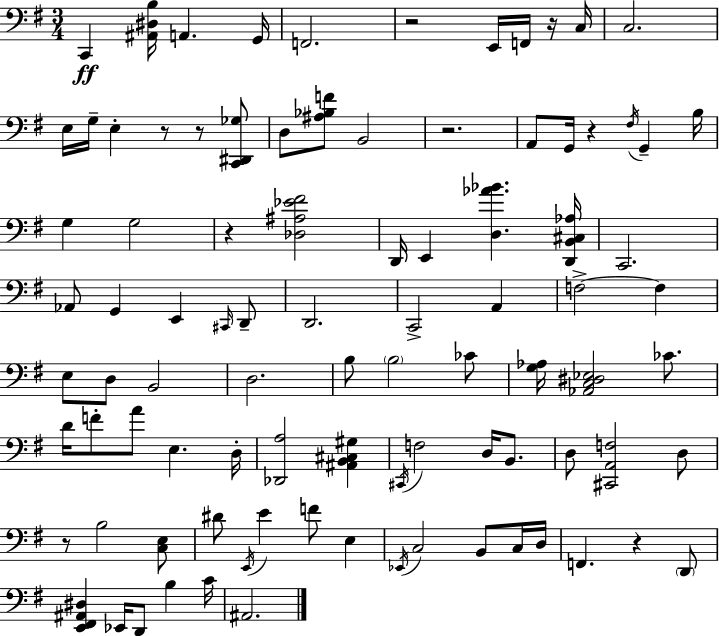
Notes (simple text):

C2/q [A#2,D#3,B3]/s A2/q. G2/s F2/h. R/h E2/s F2/s R/s C3/s C3/h. E3/s G3/s E3/q R/e R/e [C2,D#2,Gb3]/e D3/e [A#3,Bb3,F4]/e B2/h R/h. A2/e G2/s R/q {F#3/s} G2/q B3/s G3/q G3/h R/q [Db3,A#3,Eb4,F#4]/h D2/s E2/q [D3,Ab4,Bb4]/q. [D2,B2,C#3,Ab3]/s C2/h. Ab2/e G2/q E2/q {C#2/s} D2/e D2/h. C2/h A2/q F3/h F3/q E3/e D3/e B2/h D3/h. B3/e B3/h Cb4/e [G3,Ab3]/s [Ab2,C3,D#3,Eb3]/h Cb4/e. D4/s F4/e A4/e E3/q. D3/s [Db2,A3]/h [A#2,B2,C#3,G#3]/q {C#2/s} F3/h D3/s B2/e. D3/e [C#2,A2,F3]/h D3/e R/e B3/h [C3,E3]/e D#4/e {E2/s} E4/q F4/e E3/q {Eb2/s} C3/h B2/e C3/s D3/s F2/q. R/q D2/e [E2,F#2,A#2,D#3]/q Eb2/s D2/e B3/q C4/s A#2/h.